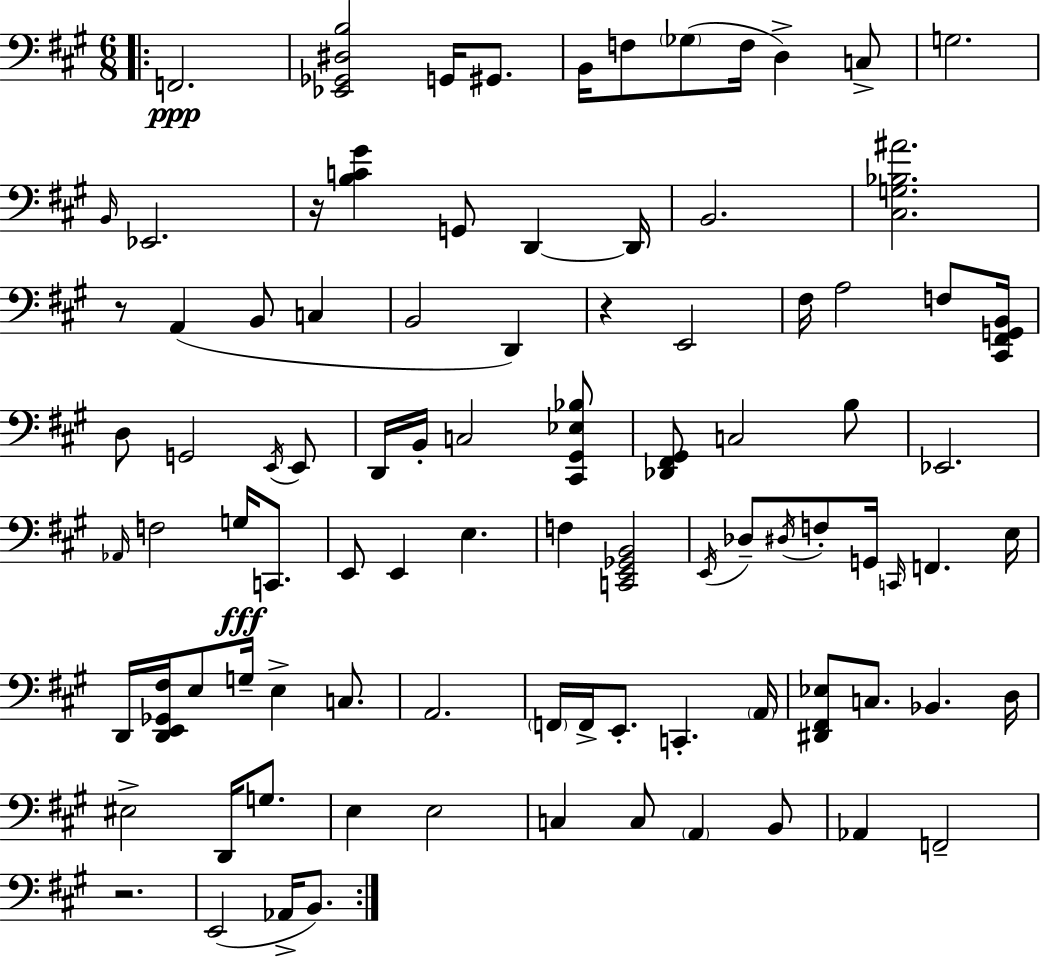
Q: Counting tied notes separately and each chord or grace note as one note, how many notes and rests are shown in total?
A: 92